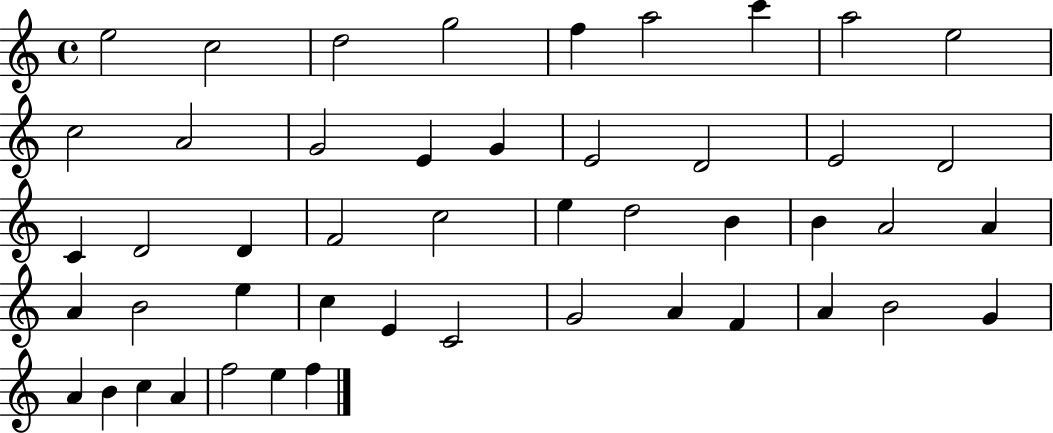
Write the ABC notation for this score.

X:1
T:
M:C
L:1/8
K:C
e4 c4 | d4 g4 | f2 a4 c'2 | a4 e4 |
c4 A4 | G4 E2 G2 | E4 D4 | E4 D4 |
C2 D4 D2 | F4 c4 | e2 d4 B2 | B2 A4 A2 |
A2 B4 e2 | c2 E2 C4 | G4 A2 F2 | A2 B4 G2 |
A2 B2 c2 A2 | f4 e2 f2 |]